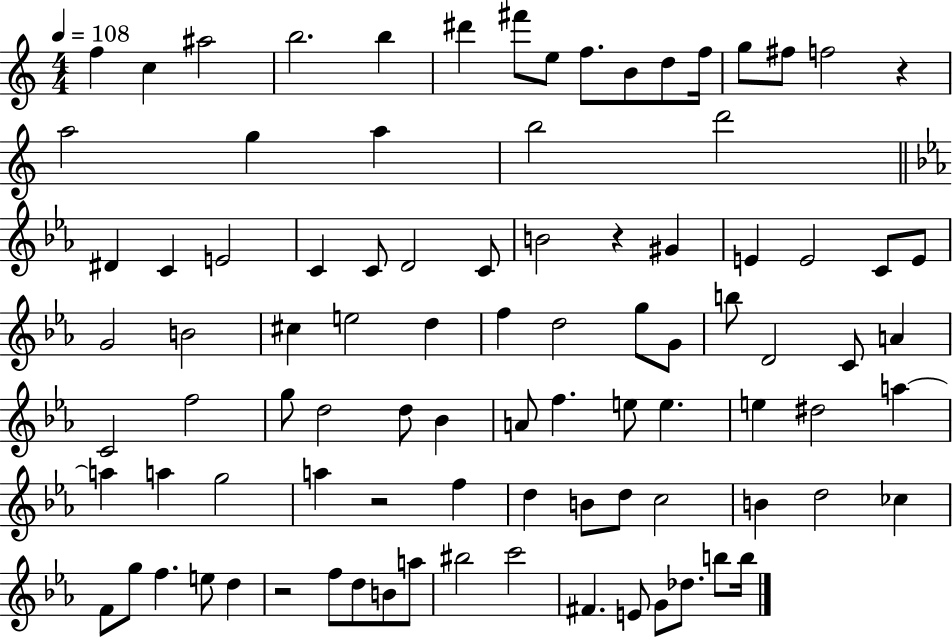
X:1
T:
M:4/4
L:1/8
Q:1/4=108
K:C
f2 c2 ^a4 | b6 b2 | ^d'2 ^f' e =f3/2 B =d =f/2 | g ^f =f4 z2 |
a4 g2 a2 | b4 d'4 ||
K:Cm
^D2 C2 =E4 | C2 C D4 C | =B4 z2 ^G2 | =E2 =E4 C =E |
G4 =B4 | ^c2 =e4 d2 | f2 d4 g G | =b D4 C =A2 |
C4 f4 | g d4 d B2 | =A f3 =e =e3 | =e2 ^d4 =a2- |
=a2 =a2 g4 | =a2 z4 f2 | d2 =B d c4 | =B2 d4 _c2 |
F g f3 =e d2 | z4 f d =B =a | ^b4 c'4 | ^F3 =E G _d3/2 =b =b/2 |]